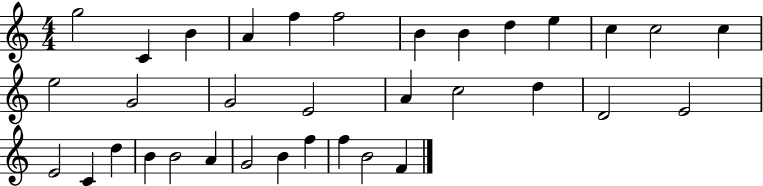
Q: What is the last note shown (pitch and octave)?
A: F4